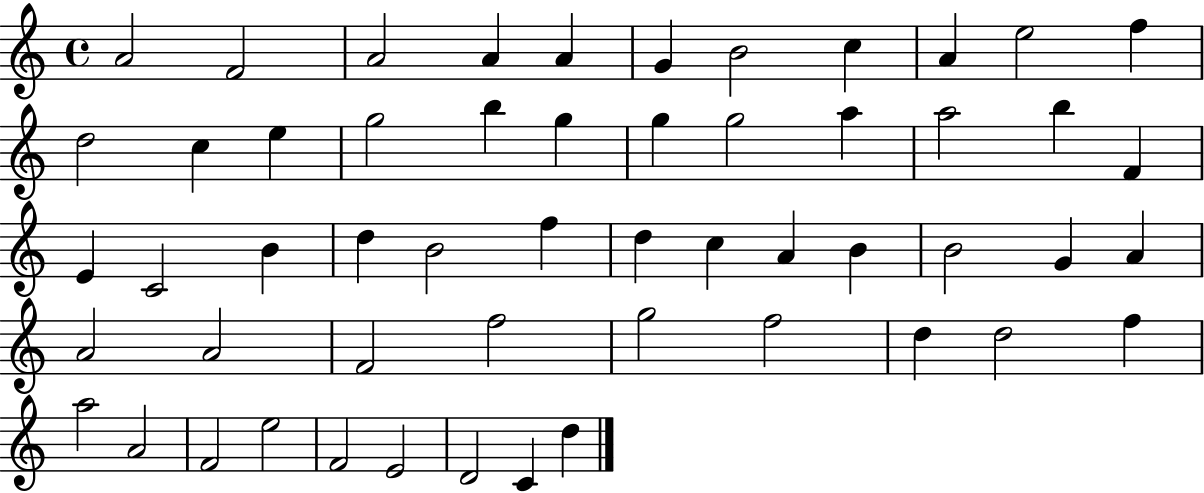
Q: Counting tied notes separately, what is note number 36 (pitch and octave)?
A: A4